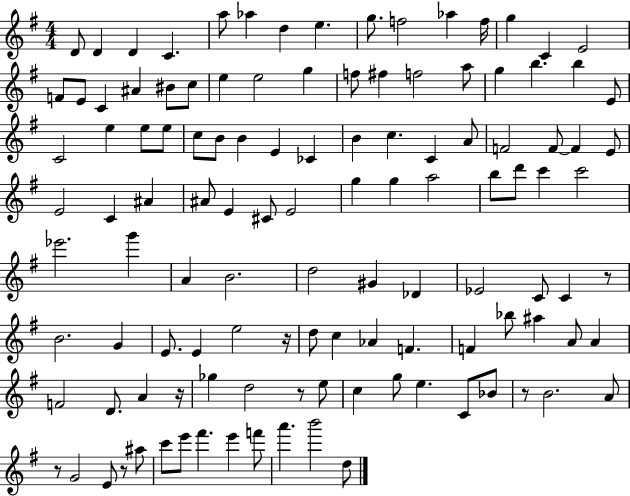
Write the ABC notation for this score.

X:1
T:
M:4/4
L:1/8
K:G
D D2 D2 C3 | a _a2 d2 e3 | g3/2 =f4 _a2 =f/2 | g2 C2 E4 |
=F E C2 ^A2 ^B c | e2 e4 g2 | =f ^f2 =f4 a | g2 b3 b2 E |
C4 e2 e e | c B B2 E2 _C2 | B2 c3 C2 A | =F4 =F- =F2 E |
E4 C2 ^A2 | ^A E2 ^C E4 | g2 g2 a4 | b d' c'2 c'4 |
_e'6 g'2 | A2 B6 | d4 ^G2 _D2 | _E4 C C2 z |
B6 G2 | E3/2 E2 e4 z/2 | d c2 _A2 =F3 | =F2 _b ^a2 =A =A2 |
=F4 D3/2 A2 z/2 | _g2 d4 z e | c2 g e3 C _B | z B6 A |
z G4 E z ^a | c' e' f'3 e'2 =f' | a'3 b'4 d |]